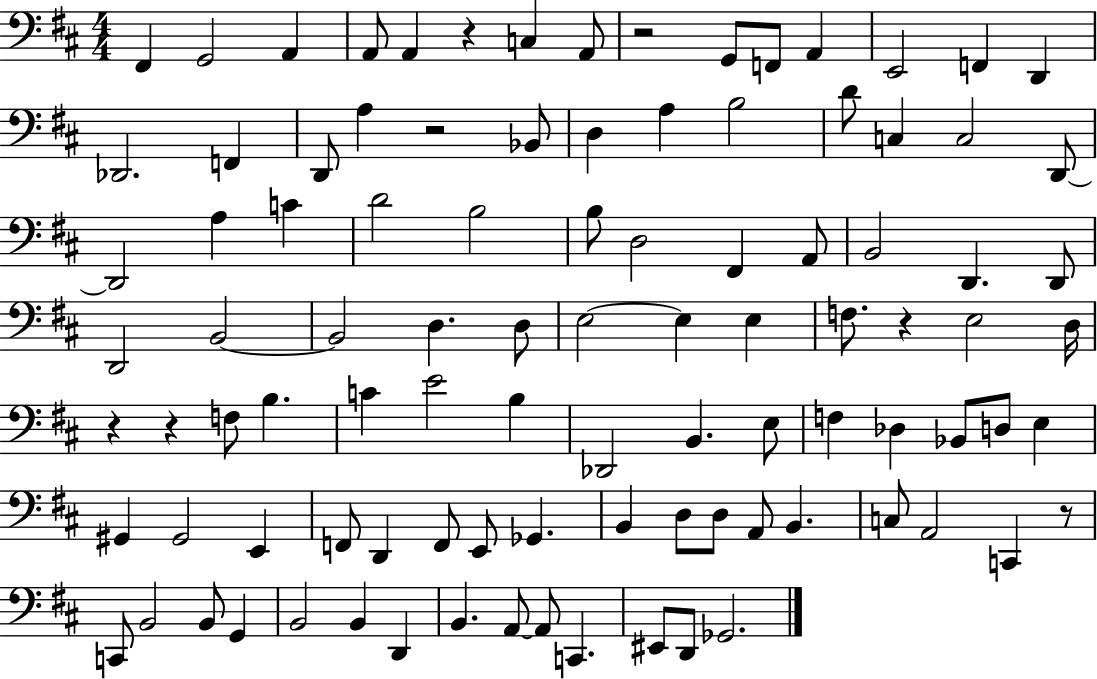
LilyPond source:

{
  \clef bass
  \numericTimeSignature
  \time 4/4
  \key d \major
  fis,4 g,2 a,4 | a,8 a,4 r4 c4 a,8 | r2 g,8 f,8 a,4 | e,2 f,4 d,4 | \break des,2. f,4 | d,8 a4 r2 bes,8 | d4 a4 b2 | d'8 c4 c2 d,8~ | \break d,2 a4 c'4 | d'2 b2 | b8 d2 fis,4 a,8 | b,2 d,4. d,8 | \break d,2 b,2~ | b,2 d4. d8 | e2~ e4 e4 | f8. r4 e2 d16 | \break r4 r4 f8 b4. | c'4 e'2 b4 | des,2 b,4. e8 | f4 des4 bes,8 d8 e4 | \break gis,4 gis,2 e,4 | f,8 d,4 f,8 e,8 ges,4. | b,4 d8 d8 a,8 b,4. | c8 a,2 c,4 r8 | \break c,8 b,2 b,8 g,4 | b,2 b,4 d,4 | b,4. a,8~ a,8 c,4. | eis,8 d,8 ges,2. | \break \bar "|."
}